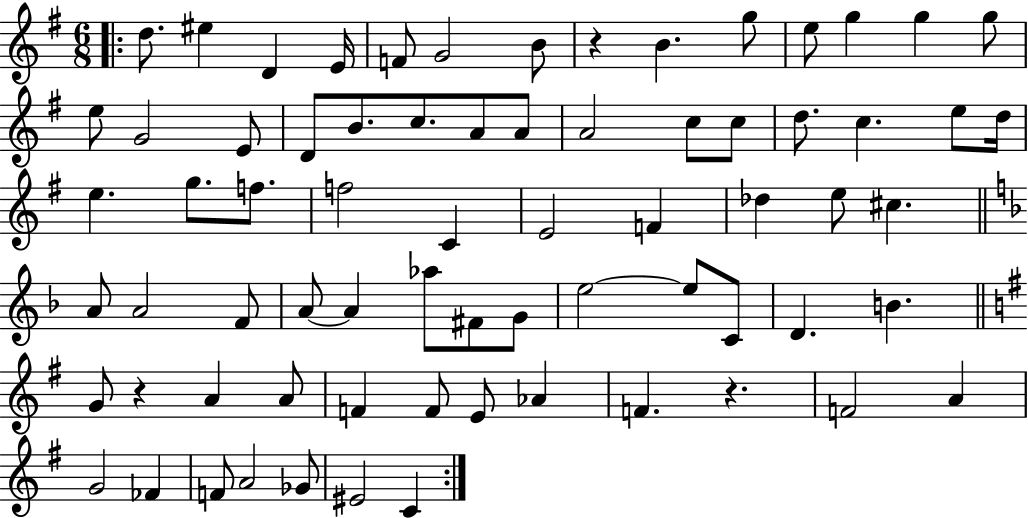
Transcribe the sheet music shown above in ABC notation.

X:1
T:
M:6/8
L:1/8
K:G
|: d3/2 ^e2 D2 =E/2 | =F G4 B | z2 B3 g | e g2 g2 g |
e G4 E | D B3/2 c3/2 A A | A4 c c | d3/2 c3 e d/2 |
e3 g3/2 =f3/2 | =f4 C2 | E4 =F2 | _d2 e ^c3 ||
K:Dm
A A4 F | A- A2 _a ^F G | e4- e C | D3 =B3 ||
K:Em
G z2 A2 A | =F2 =F E _A2 | =F3 z3 | =F4 A2 |
G4 _F2 | =F A4 _G | ^E4 C2 :|